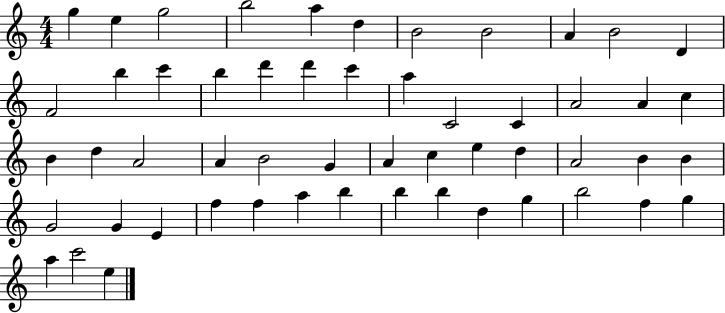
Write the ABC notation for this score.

X:1
T:
M:4/4
L:1/8
K:C
g2 e2 g4 | b4 a2 d2 | B4 B4 | A2 B4 D2 |
F4 b2 c'2 | b2 d'2 d'2 c'2 | a2 C4 C2 | A4 A2 c2 |
B2 d2 A4 | A2 B4 G2 | A2 c2 e2 d2 | A4 B2 B2 |
G4 G2 E2 | f2 f2 a2 b2 | b2 b2 d2 g2 | b4 f2 g2 |
a2 c'4 e2 |]